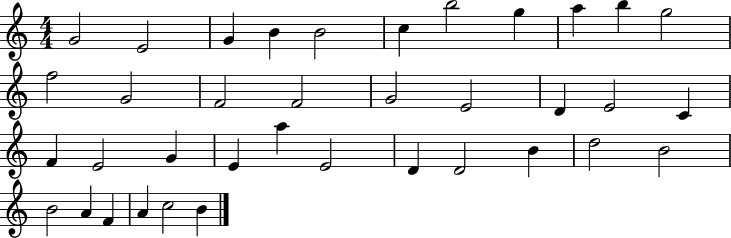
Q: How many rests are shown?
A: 0